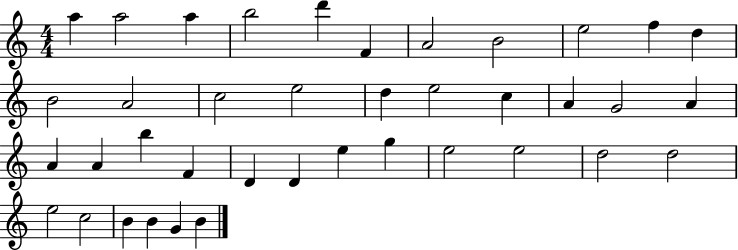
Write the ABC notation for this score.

X:1
T:
M:4/4
L:1/8
K:C
a2 a4 a2 | b4 d'2 F2 | A4 B4 | e4 f2 d2 |
B4 A4 | c4 e4 | d2 e4 c2 | A2 G4 A2 |
A2 A2 b2 F2 | D2 D2 e2 g2 | e4 e4 | d4 d4 |
e4 c4 | B2 B2 G2 B2 |]